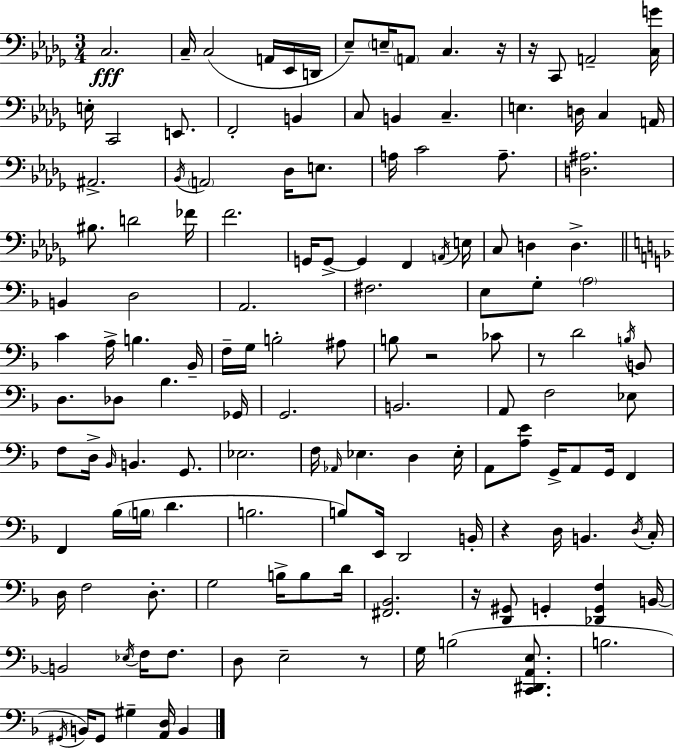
X:1
T:
M:3/4
L:1/8
K:Bbm clef=bass
!fff!C,6 | !tenuto!C,/2 (C,4 =A,,/2 E,,/2 =D,,/2 | !tenuto!E,) !tenuto!=E,/2 =A,, C,3 z/2 | z/2 C,, !tenuto!=A,,4 [C,=G]/2 |
.=E,/2 C,,4 =E,,3/2 | .F,,4 =B,,2 | C, =B,,2 !tenuto!C,3 | =E,3 =D,/2 C,2 =A,,/2 |
!accent!^A,,6 | {/B,,/2} =A,,4 D,/2 =E,3/2 | =A,/2 C4 !tenuto!=A,3/2 | [=D,^A,]6 |
^B,3/2 =D4 _F/2 | F6 | =G,,/2 !accent!=G,,- =G,,2 F,,2 {/=A,,/2} =E,/2 | C, =D,2 !accent!=D,3 ||
K:F clef=bass
=B,,2 D,4 | A,,6 | ^F,6 | E, .G, A,4 |
C2 !accent!A,/2 =B,3 !tenuto!_B,,/2 | !tenuto!F,/2 G,/2 .=B,4 ^A, | =B, z4 _C | z D4 {/=B,/2} =B,, |
D,3/2 _D, B,3 _G,,/2 | G,,6 | =B,,6 | A,, F,4 _E, |
F, !accent!D,/2 {B,,/2} =B,,3 G,,3/2 | _E,6 | F,/2 {_A,,/2} _E,3 D,2 ._E,/2 | A,, [A,E] !accent!G,,/2 A,, G,,/2 F,,2 |
F,,2 (B,/2 =B,/2 D3 | =B,6 | =B,) E,,/2 D,,4 .=B,,/2 | z2 D,/2 =B,,3 {/D,/2} .C,/2 |
D,/2 F,4 .D,3/2 | G,4 !accent!=B,/2 =B, D/2 | [^F,,B,,]6 | z/2 [D,,^G,,] .=G,,2 [_D,,=G,,F,]2 =B,,/2- |
=B,,4 {/_E,/2} F,/2 F,3/2 | D, !tenuto!E,4 z | G,/2 (=B,4 [C,,^D,,A,,E,]3/2 | =B,6 |
{/^G,,/2} =B,,/2) ^G,, !tenuto!^G,2 [A,,D,]/2 =B,,2 |]